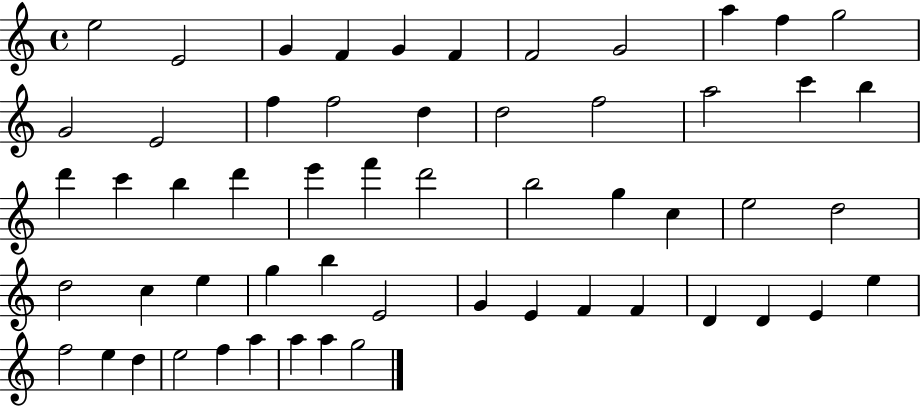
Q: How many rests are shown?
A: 0